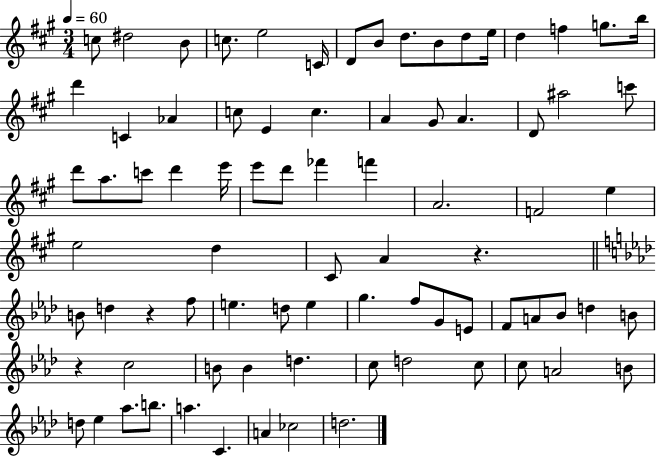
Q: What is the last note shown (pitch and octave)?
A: D5